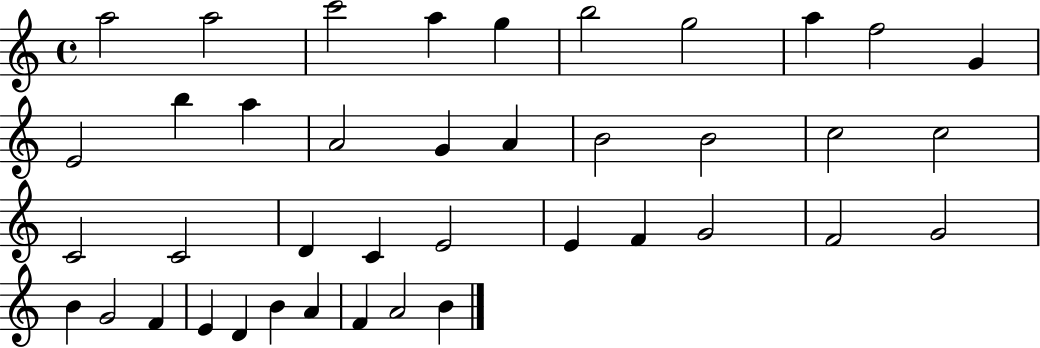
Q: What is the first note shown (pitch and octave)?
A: A5